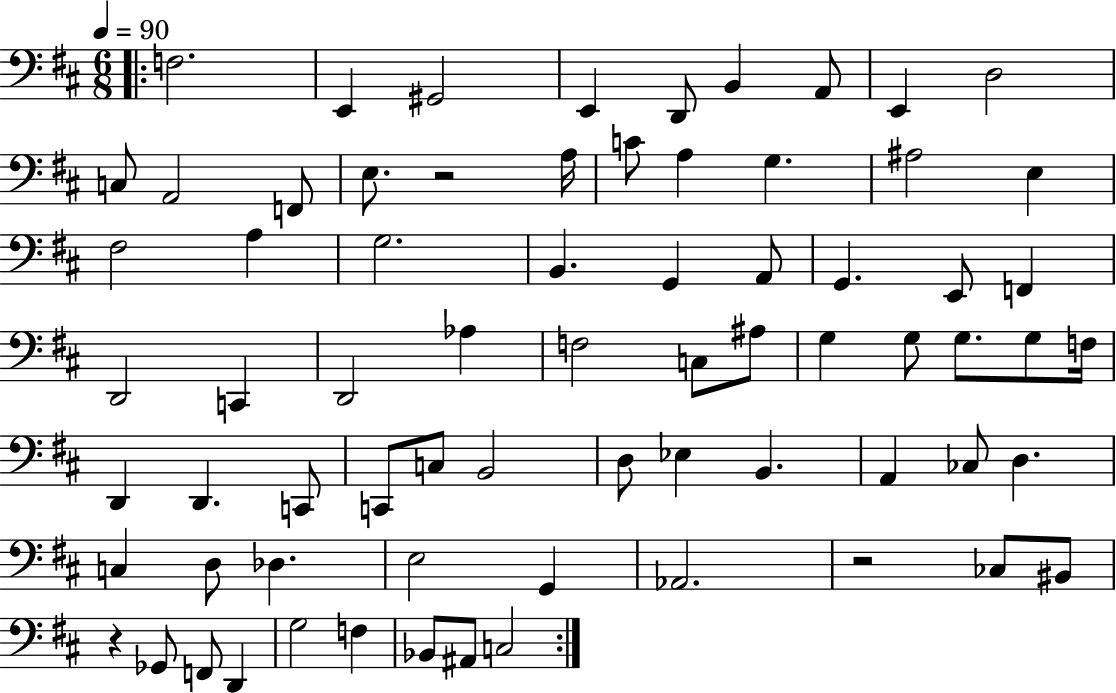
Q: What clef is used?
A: bass